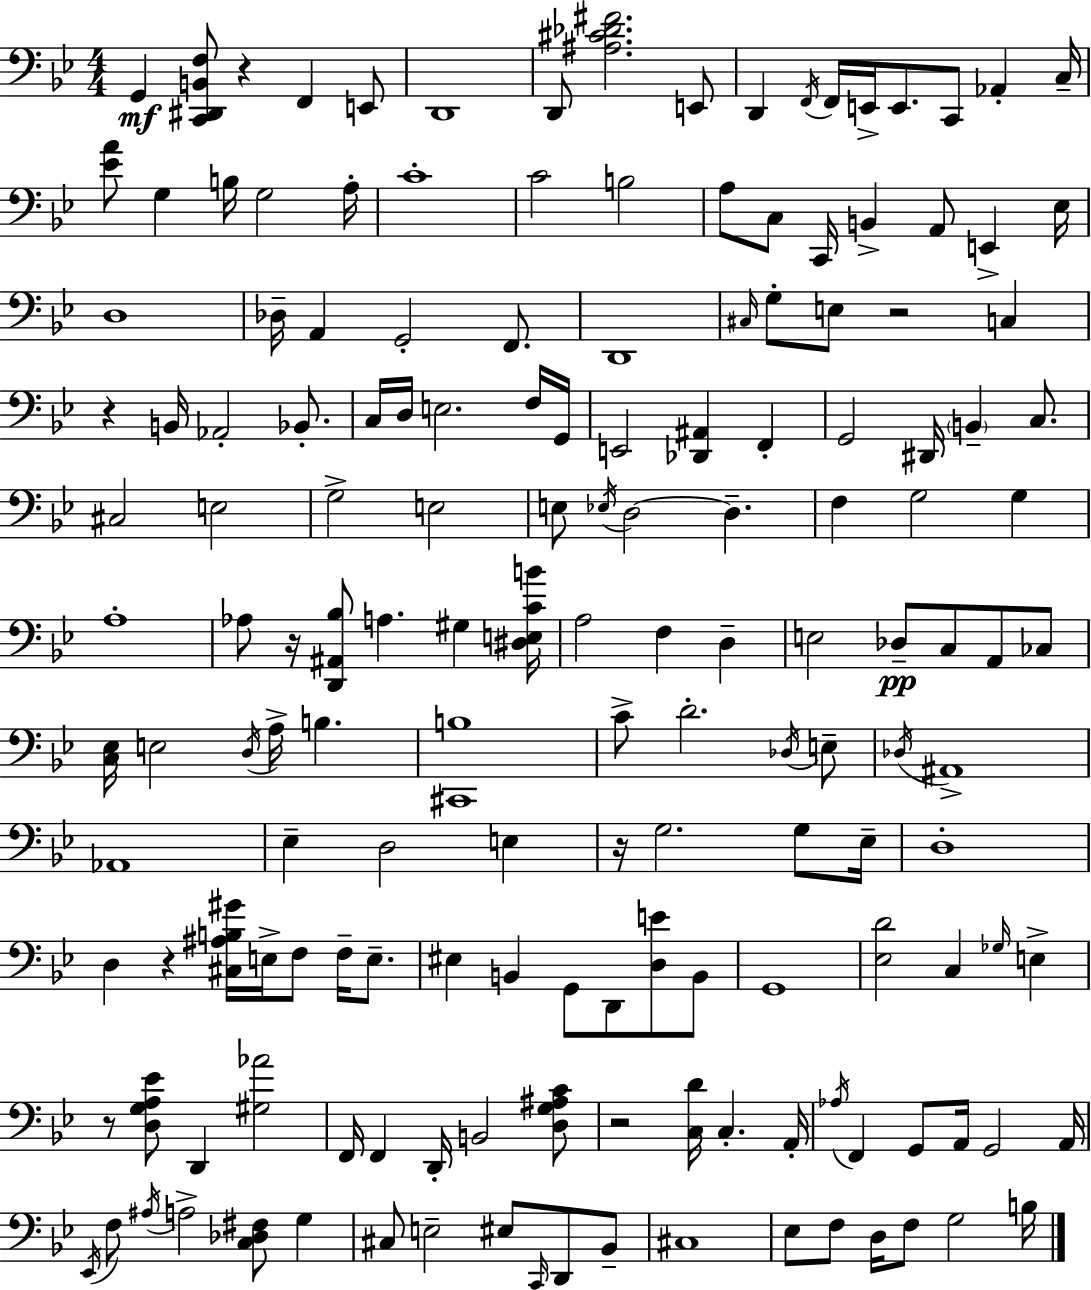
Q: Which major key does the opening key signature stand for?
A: Bb major